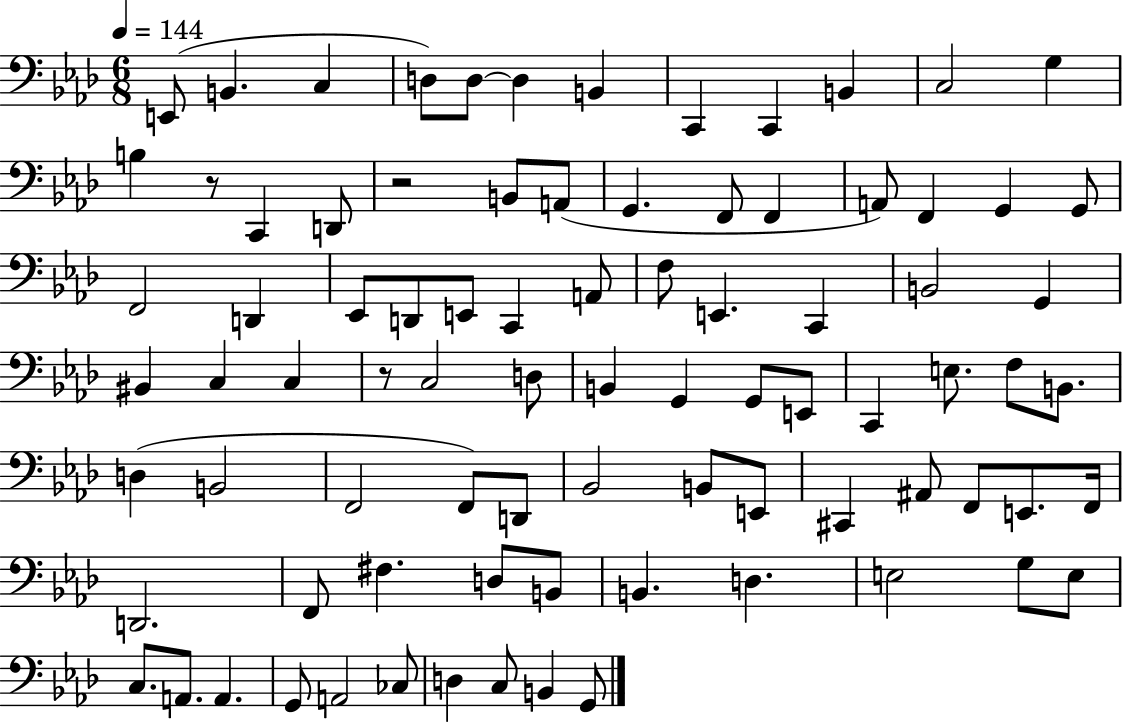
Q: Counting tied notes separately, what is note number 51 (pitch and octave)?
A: B2